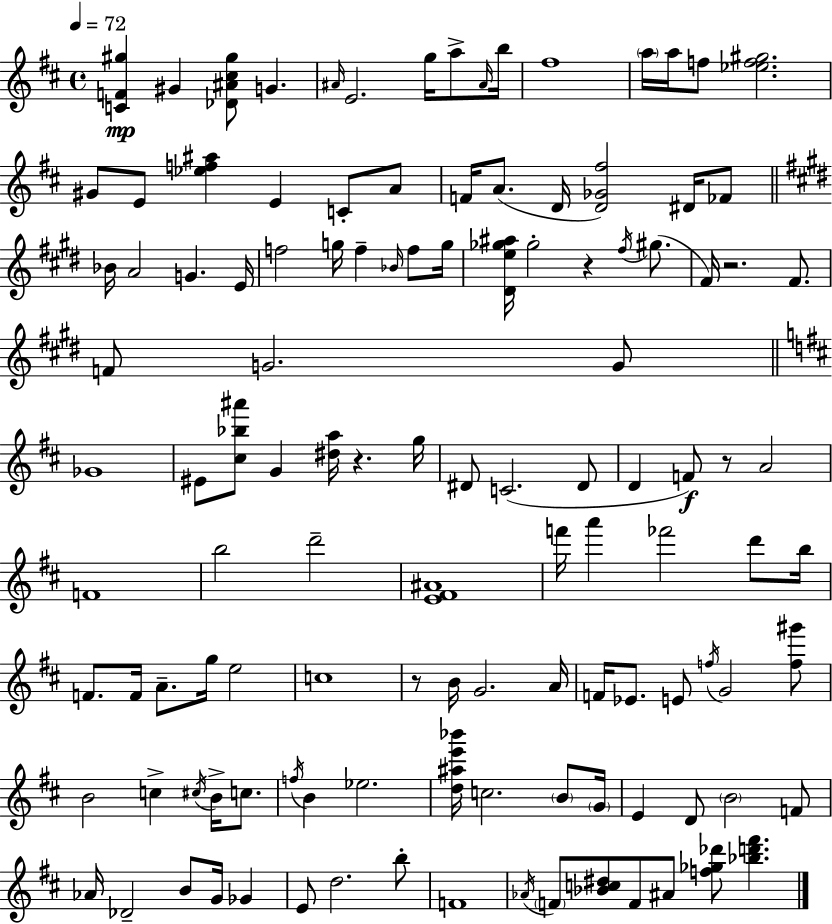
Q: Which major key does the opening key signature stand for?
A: D major